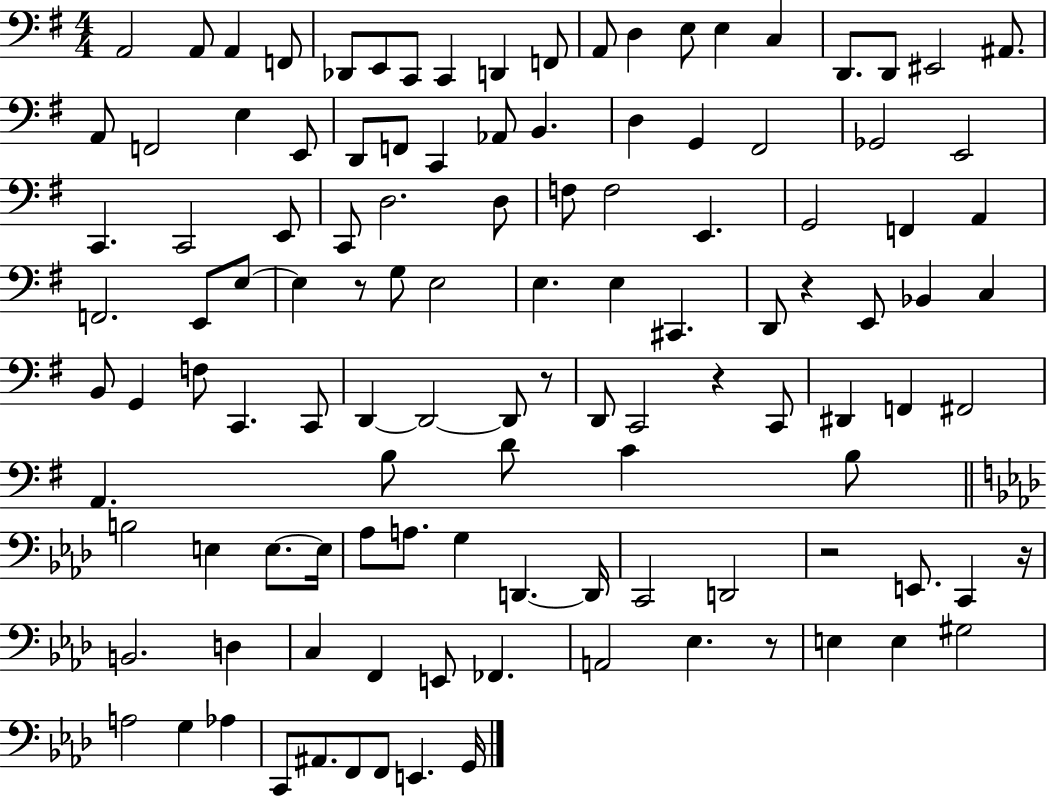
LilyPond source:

{
  \clef bass
  \numericTimeSignature
  \time 4/4
  \key g \major
  a,2 a,8 a,4 f,8 | des,8 e,8 c,8 c,4 d,4 f,8 | a,8 d4 e8 e4 c4 | d,8. d,8 eis,2 ais,8. | \break a,8 f,2 e4 e,8 | d,8 f,8 c,4 aes,8 b,4. | d4 g,4 fis,2 | ges,2 e,2 | \break c,4. c,2 e,8 | c,8 d2. d8 | f8 f2 e,4. | g,2 f,4 a,4 | \break f,2. e,8 e8~ | e4 r8 g8 e2 | e4. e4 cis,4. | d,8 r4 e,8 bes,4 c4 | \break b,8 g,4 f8 c,4. c,8 | d,4~ d,2~ d,8 r8 | d,8 c,2 r4 c,8 | dis,4 f,4 fis,2 | \break a,4. b8 d'8 c'4 b8 | \bar "||" \break \key aes \major b2 e4 e8.~ e16 | aes8 a8. g4 d,4.~ d,16 | c,2 d,2 | r2 e,8. c,4 r16 | \break b,2. d4 | c4 f,4 e,8 fes,4. | a,2 ees4. r8 | e4 e4 gis2 | \break a2 g4 aes4 | c,8 ais,8. f,8 f,8 e,4. g,16 | \bar "|."
}